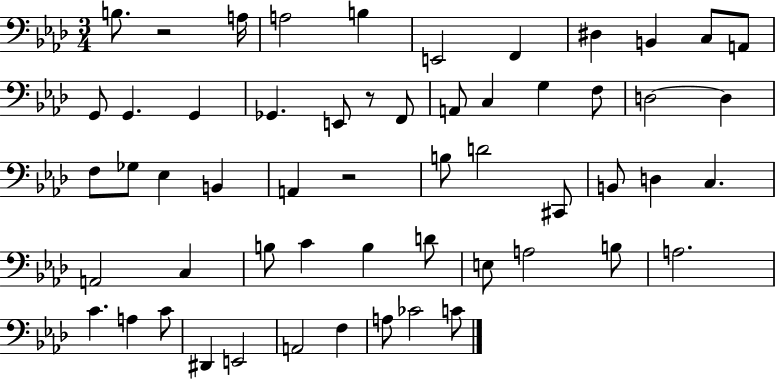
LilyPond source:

{
  \clef bass
  \numericTimeSignature
  \time 3/4
  \key aes \major
  b8. r2 a16 | a2 b4 | e,2 f,4 | dis4 b,4 c8 a,8 | \break g,8 g,4. g,4 | ges,4. e,8 r8 f,8 | a,8 c4 g4 f8 | d2~ d4 | \break f8 ges8 ees4 b,4 | a,4 r2 | b8 d'2 cis,8 | b,8 d4 c4. | \break a,2 c4 | b8 c'4 b4 d'8 | e8 a2 b8 | a2. | \break c'4. a4 c'8 | dis,4 e,2 | a,2 f4 | a8 ces'2 c'8 | \break \bar "|."
}